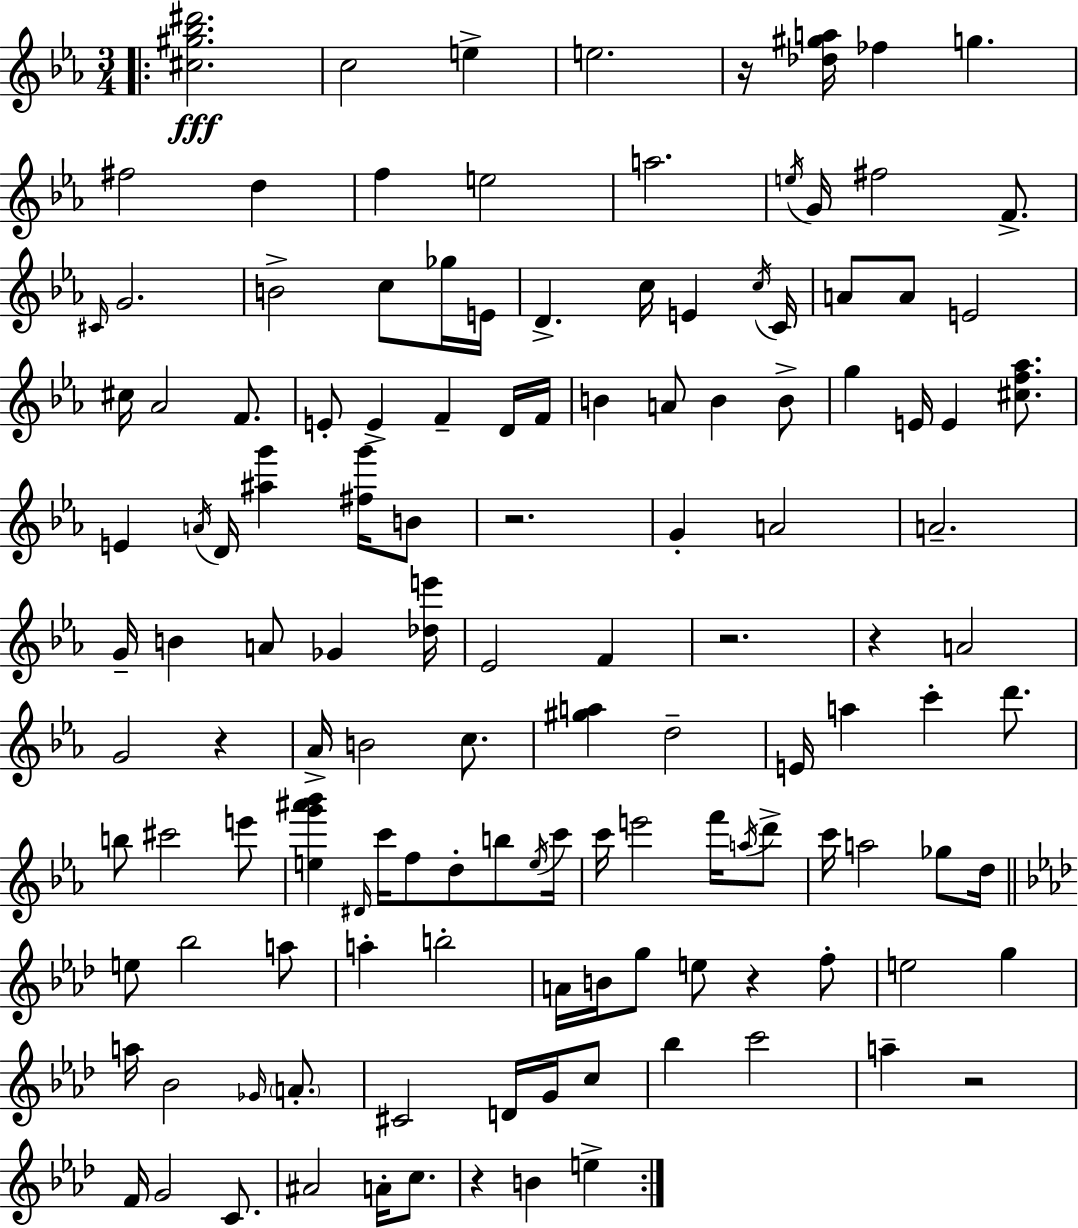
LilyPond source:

{
  \clef treble
  \numericTimeSignature
  \time 3/4
  \key c \minor
  \repeat volta 2 { \bar ".|:" <cis'' gis'' bes'' dis'''>2.\fff | c''2 e''4-> | e''2. | r16 <des'' gis'' a''>16 fes''4 g''4. | \break fis''2 d''4 | f''4 e''2 | a''2. | \acciaccatura { e''16 } g'16 fis''2 f'8.-> | \break \grace { cis'16 } g'2. | b'2-> c''8 ges''16 e'16 | d'4.-> c''16 e'4 \acciaccatura { c''16 } c'16 | a'8 a'8 e'2 | \break cis''16 aes'2 f'8. | e'8-. e'4-> f'4-- d'16 f'16 | b'4 a'8 b'4 b'8-> | g''4 e'16 e'4 <cis'' f'' aes''>8. | \break e'4 \acciaccatura { a'16 } d'16 <ais'' g'''>4 <fis'' g'''>16 b'8 | r2. | g'4-. a'2 | a'2.-- | \break g'16-- b'4 a'8 ges'4 <des'' e'''>16 | ees'2 f'4 | r2. | r4 a'2 | \break g'2 r4 | aes'16-> b'2 c''8. | <gis'' a''>4 d''2-- | e'16 a''4 c'''4-. d'''8. | \break b''8 cis'''2 e'''8 | <e'' g''' ais''' bes'''>4 \grace { dis'16 } c'''16 f''8 d''8-. b''8 \acciaccatura { e''16 } c'''16 | c'''16 e'''2 f'''16 \acciaccatura { a''16 } d'''8-> | c'''16 a''2 ges''8 d''16 | \break \bar "||" \break \key f \minor e''8 bes''2 a''8 | a''4-. b''2-. | a'16 b'16 g''8 e''8 r4 f''8-. | e''2 g''4 | \break a''16 bes'2 \grace { ges'16 } \parenthesize a'8.-. | cis'2 d'16 g'16 c''8 | bes''4 c'''2 | a''4-- r2 | \break f'16 g'2 c'8. | ais'2 a'16-. c''8. | r4 b'4 e''4-> | }
}